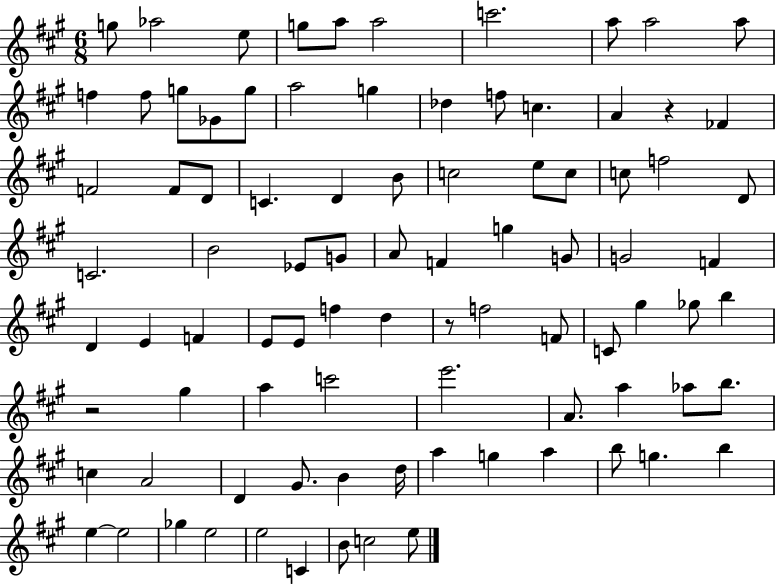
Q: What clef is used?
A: treble